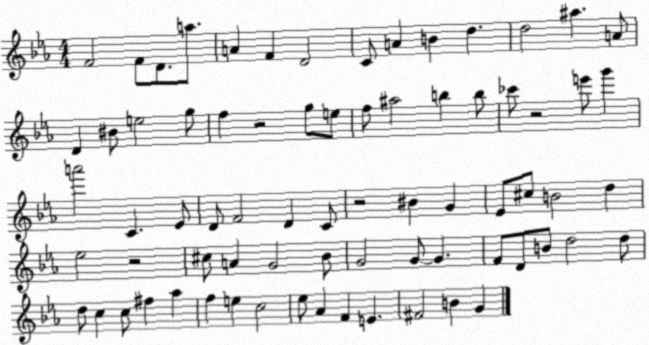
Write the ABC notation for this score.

X:1
T:
M:4/4
L:1/8
K:Eb
F4 F D3/2 =a3/2 | =A2 F2 D4 | C =A2 =B2 d3 | d4 ^a3 =A |
D2 ^B =e4 g | f2 z4 g =e | f ^a4 =b2 =b | _c' z4 =e' g'2 |
=a'4 C3 E | D F4 D2 C | z4 ^B2 G2 | E ^c =B4 d2 |
e4 z4 | ^c =A2 G4 B | G4 G- G3 | F D =B d4 d |
d c2 c ^f2 a2 | f2 =e2 c4 | e A2 F2 =E3 | ^F4 =B2 G2 |]